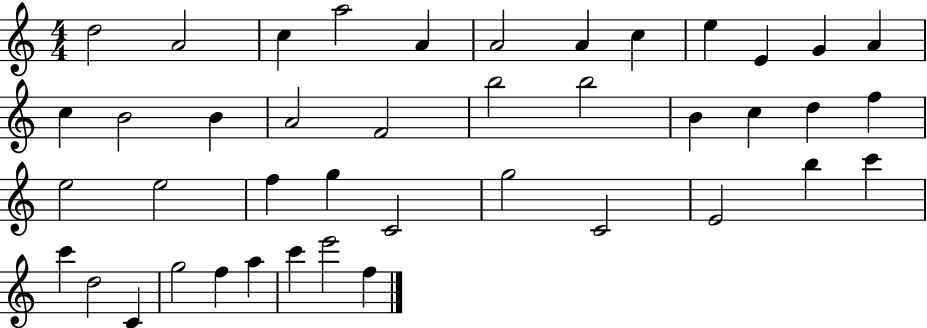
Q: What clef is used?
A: treble